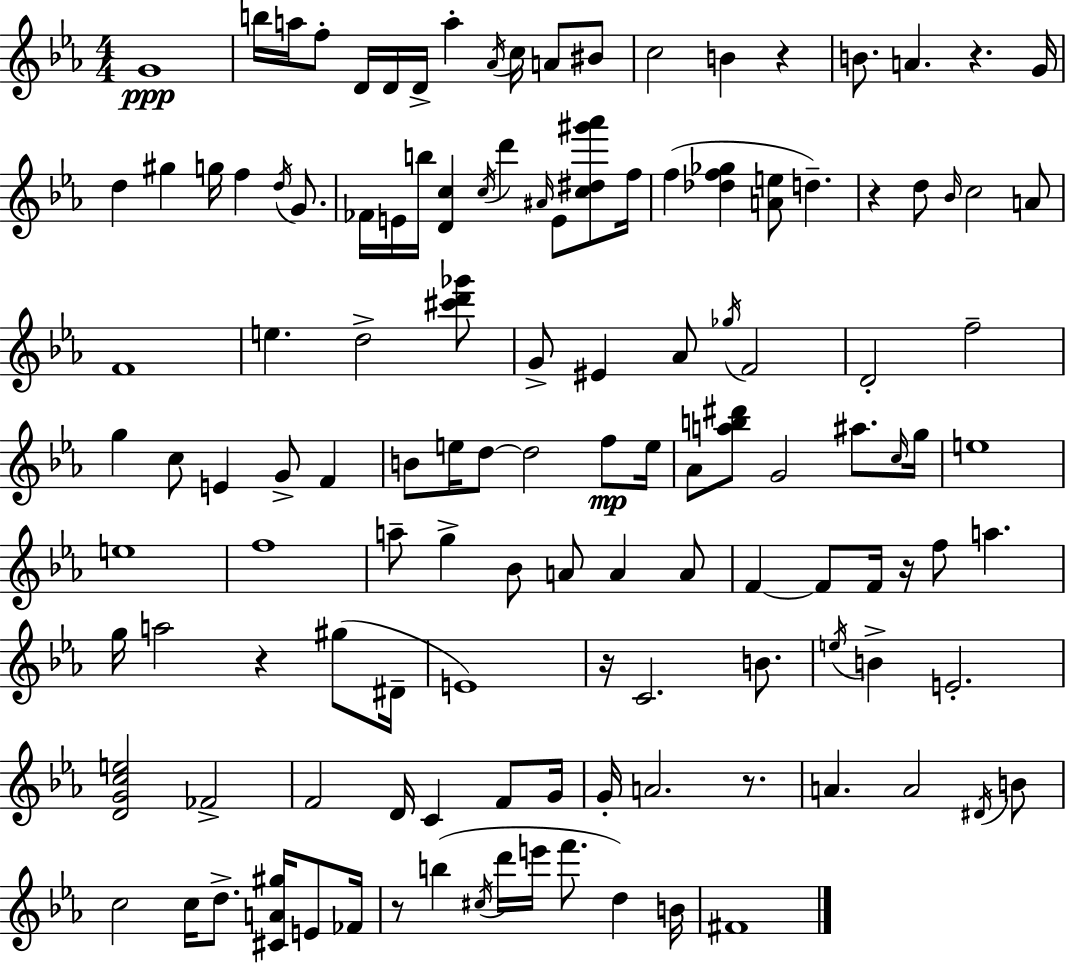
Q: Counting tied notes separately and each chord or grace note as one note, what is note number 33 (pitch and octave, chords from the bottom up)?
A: F5